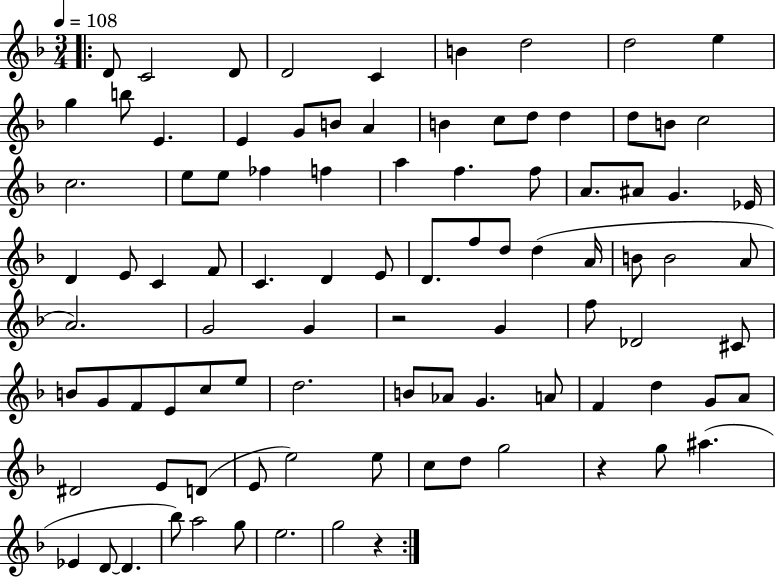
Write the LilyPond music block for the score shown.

{
  \clef treble
  \numericTimeSignature
  \time 3/4
  \key f \major
  \tempo 4 = 108
  \repeat volta 2 { \bar ".|:" d'8 c'2 d'8 | d'2 c'4 | b'4 d''2 | d''2 e''4 | \break g''4 b''8 e'4. | e'4 g'8 b'8 a'4 | b'4 c''8 d''8 d''4 | d''8 b'8 c''2 | \break c''2. | e''8 e''8 fes''4 f''4 | a''4 f''4. f''8 | a'8. ais'8 g'4. ees'16 | \break d'4 e'8 c'4 f'8 | c'4. d'4 e'8 | d'8. f''8 d''8 d''4( a'16 | b'8 b'2 a'8 | \break a'2.) | g'2 g'4 | r2 g'4 | f''8 des'2 cis'8 | \break b'8 g'8 f'8 e'8 c''8 e''8 | d''2. | b'8 aes'8 g'4. a'8 | f'4 d''4 g'8 a'8 | \break dis'2 e'8 d'8( | e'8 e''2) e''8 | c''8 d''8 g''2 | r4 g''8 ais''4.( | \break ees'4 d'8~ d'4. | bes''8) a''2 g''8 | e''2. | g''2 r4 | \break }
}